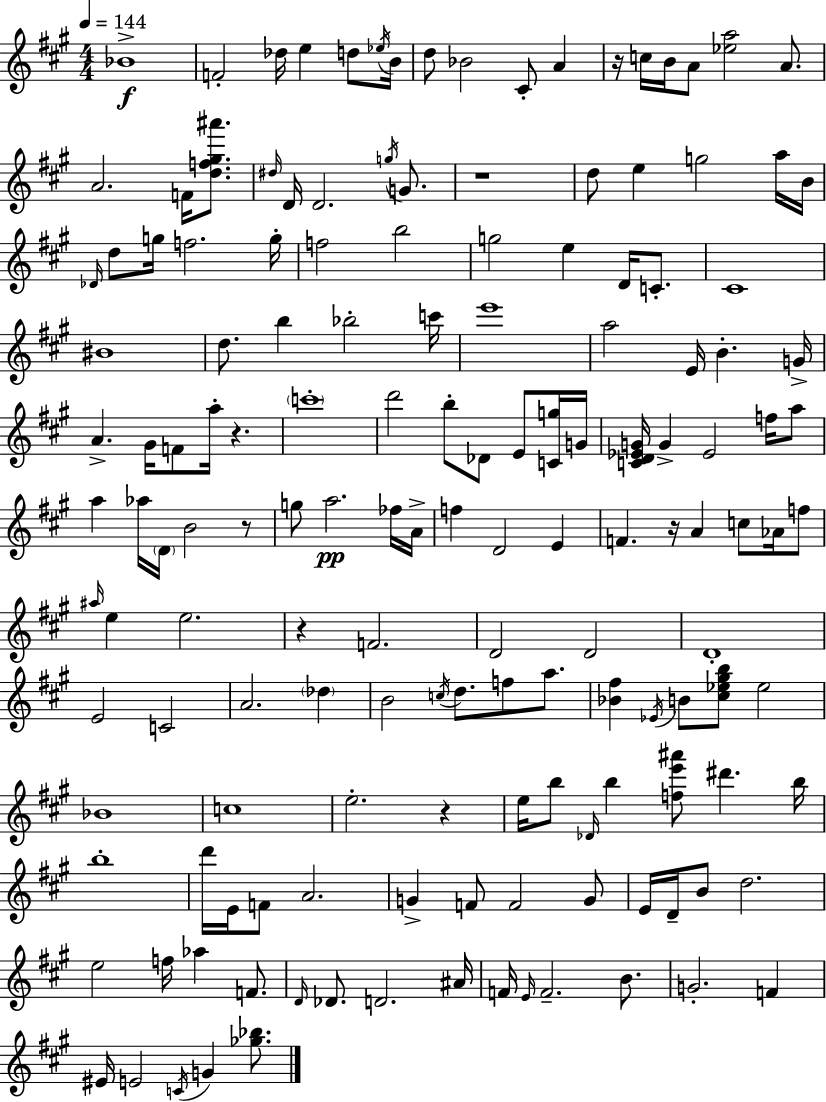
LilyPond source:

{
  \clef treble
  \numericTimeSignature
  \time 4/4
  \key a \major
  \tempo 4 = 144
  bes'1->\f | f'2-. des''16 e''4 d''8 \acciaccatura { ees''16 } b'16 | d''8 bes'2 cis'8-. a'4 | r16 c''16 b'16 a'8 <ees'' a''>2 a'8. | \break a'2. f'16 <d'' f'' gis'' ais'''>8. | \grace { dis''16 } d'16 d'2. \acciaccatura { g''16 } g'8. | r1 | d''8 e''4 g''2 a''16 b'16 | \break \grace { des'16 } d''8 g''16 f''2. g''16-. | f''2 b''2 | g''2 e''4 d'16 c'8.-. | cis'1 | \break bis'1 | d''8. b''4 bes''2-. c'''16 | e'''1 | a''2 e'16 b'4.-. g'16-> | \break a'4.-> gis'16 f'8 a''16-. r4. | \parenthesize c'''1-. | d'''2 b''8-. des'8 e'8 <c' g''>16 g'16 | <c' d' ees' g'>16 g'4-> ees'2 f''16 a''8 | \break a''4 aes''16 \parenthesize d'16 b'2 r8 | g''8 a''2.\pp fes''16 a'16-> | f''4 d'2 e'4 | f'4. r16 a'4 c''8 aes'16 f''8 | \break \grace { ais''16 } e''4 e''2. | r4 f'2. | d'2 d'2 | d'1-. | \break e'2 c'2 | a'2. \parenthesize des''4 | b'2 \acciaccatura { c''16 } d''8. f''8 a''8. | <bes' fis''>4 \acciaccatura { ees'16 } b'8 <cis'' ees'' gis'' b''>8 ees''2 | \break bes'1 | c''1 | e''2.-. r4 | e''16 b''8 \grace { des'16 } b''4 <f'' e''' ais'''>8 dis'''4. b''16 | \break b''1-. | d'''16 e'16 f'8 a'2. | g'4-> f'8 f'2 g'8 | e'16 d'16-- b'8 d''2. | \break e''2 f''16 aes''4 f'8. | \grace { d'16 } des'8. d'2. ais'16 | f'16 \grace { e'16 } f'2.-- b'8. | g'2.-. f'4 | \break eis'16 e'2 \acciaccatura { c'16 } g'4 <ges'' bes''>8. | \bar "|."
}